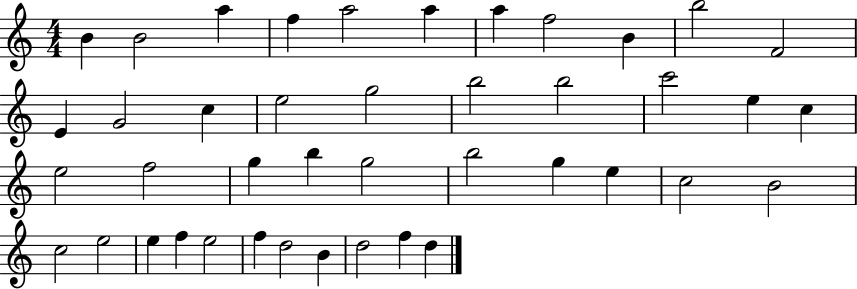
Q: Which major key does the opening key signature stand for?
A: C major